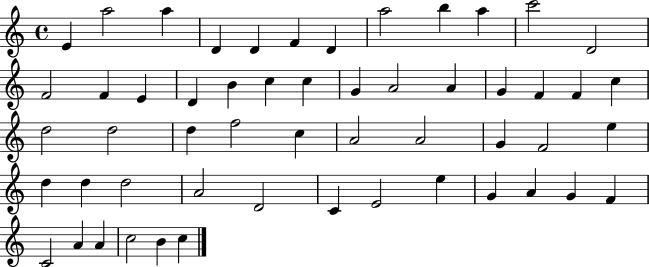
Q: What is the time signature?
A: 4/4